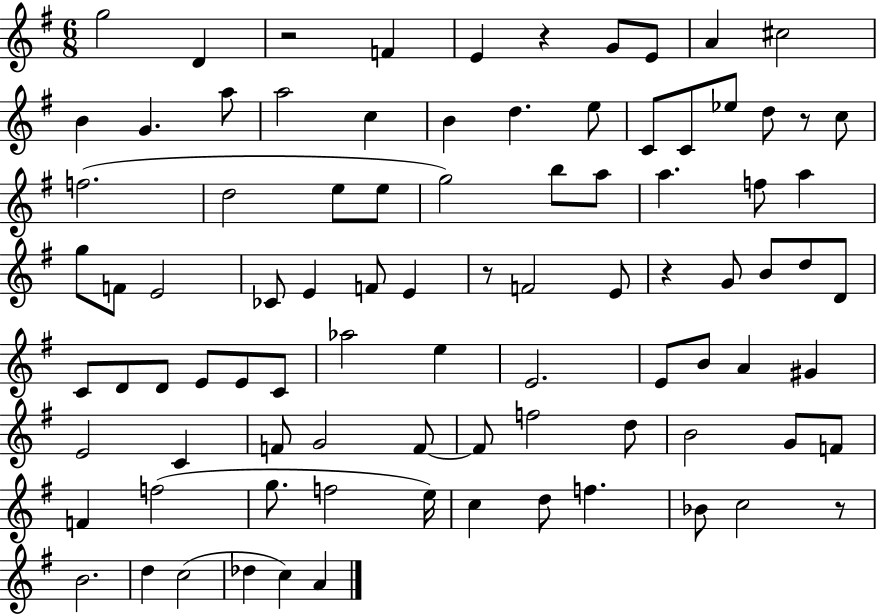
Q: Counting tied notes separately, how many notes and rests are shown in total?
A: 90